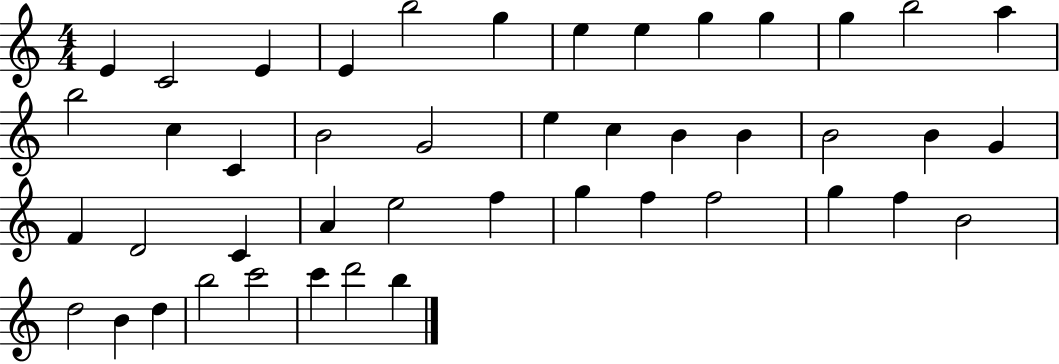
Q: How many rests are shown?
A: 0